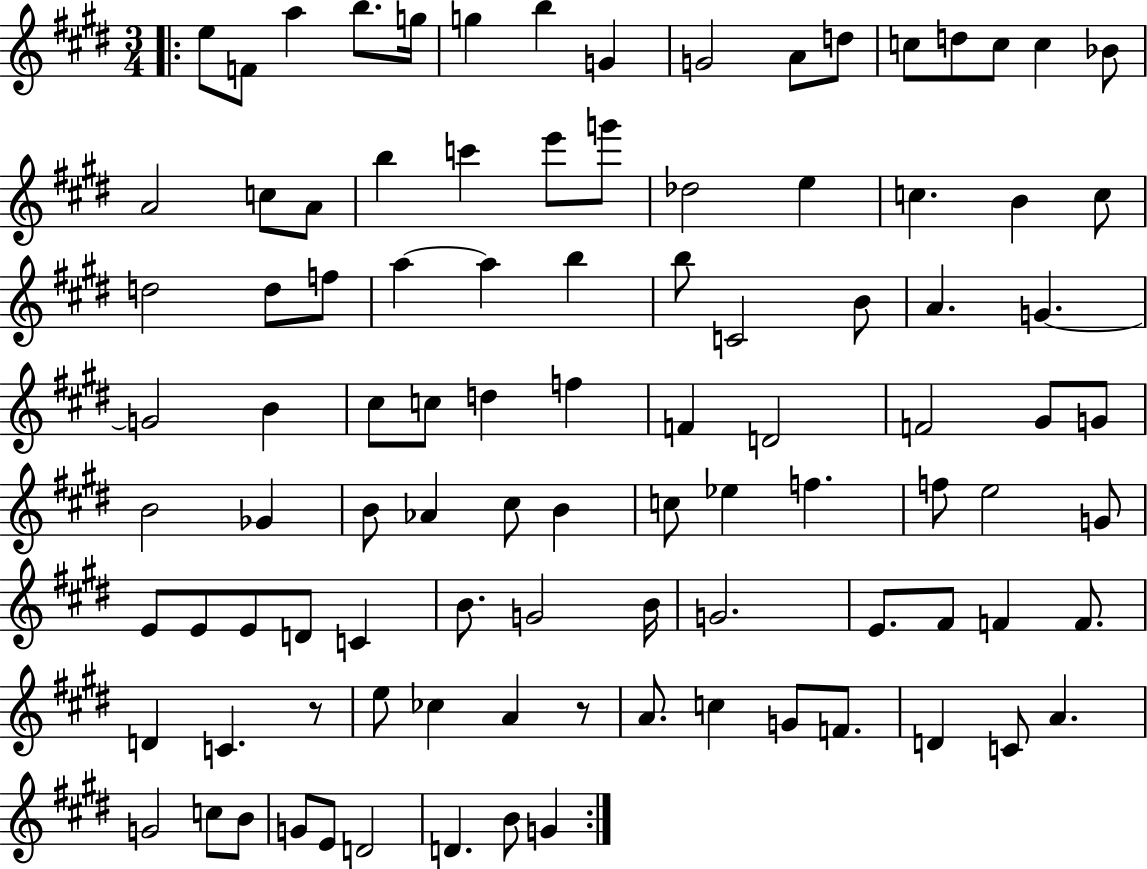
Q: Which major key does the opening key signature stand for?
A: E major